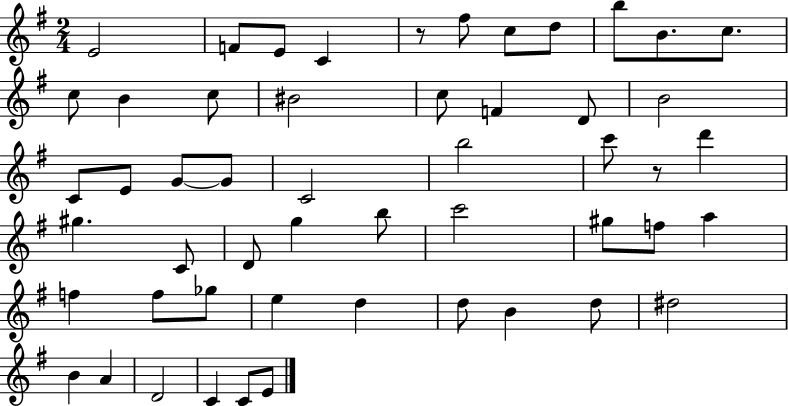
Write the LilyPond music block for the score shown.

{
  \clef treble
  \numericTimeSignature
  \time 2/4
  \key g \major
  e'2 | f'8 e'8 c'4 | r8 fis''8 c''8 d''8 | b''8 b'8. c''8. | \break c''8 b'4 c''8 | bis'2 | c''8 f'4 d'8 | b'2 | \break c'8 e'8 g'8~ g'8 | c'2 | b''2 | c'''8 r8 d'''4 | \break gis''4. c'8 | d'8 g''4 b''8 | c'''2 | gis''8 f''8 a''4 | \break f''4 f''8 ges''8 | e''4 d''4 | d''8 b'4 d''8 | dis''2 | \break b'4 a'4 | d'2 | c'4 c'8 e'8 | \bar "|."
}